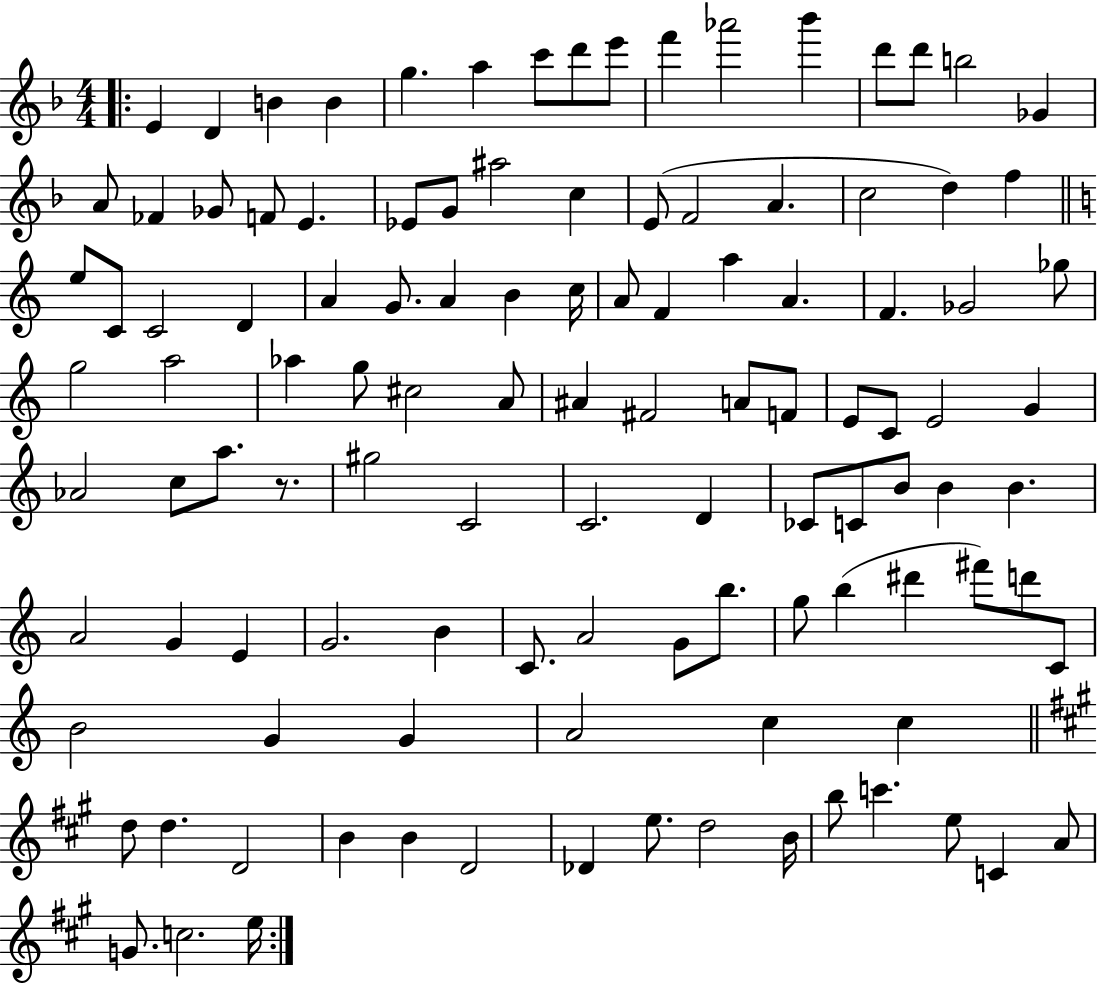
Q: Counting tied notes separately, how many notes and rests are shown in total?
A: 113